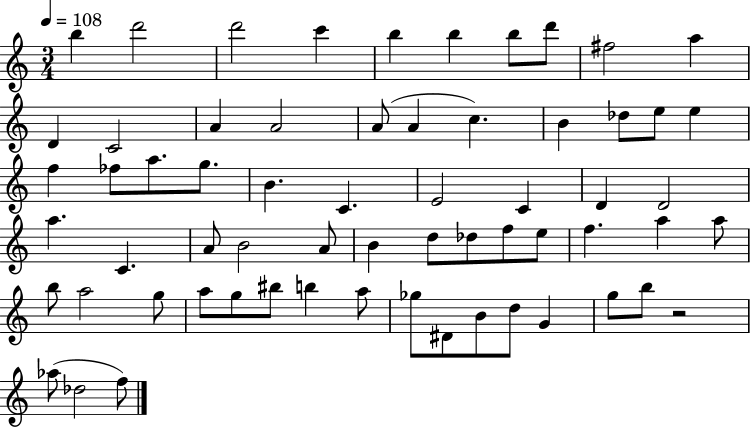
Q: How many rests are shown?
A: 1